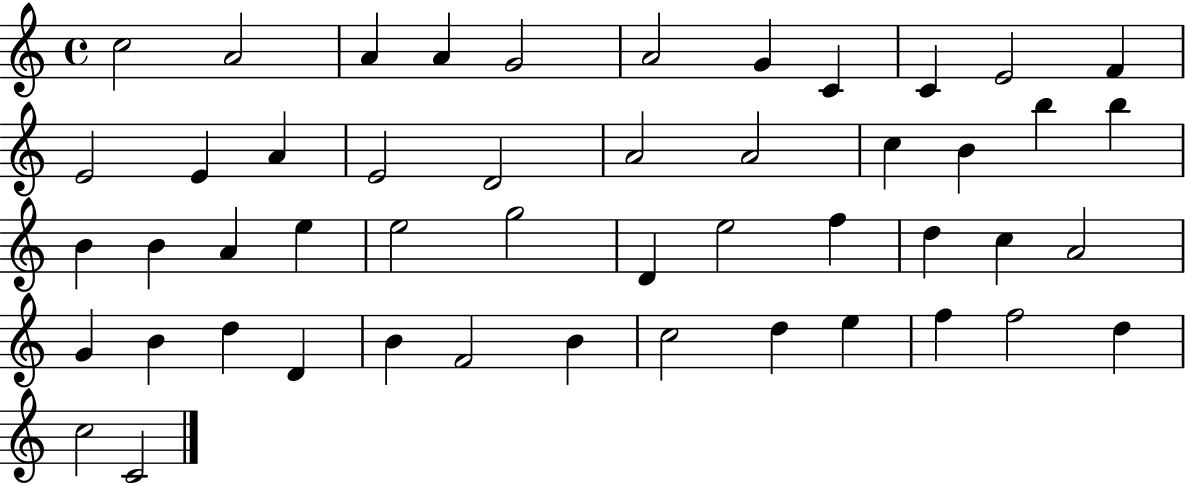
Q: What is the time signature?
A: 4/4